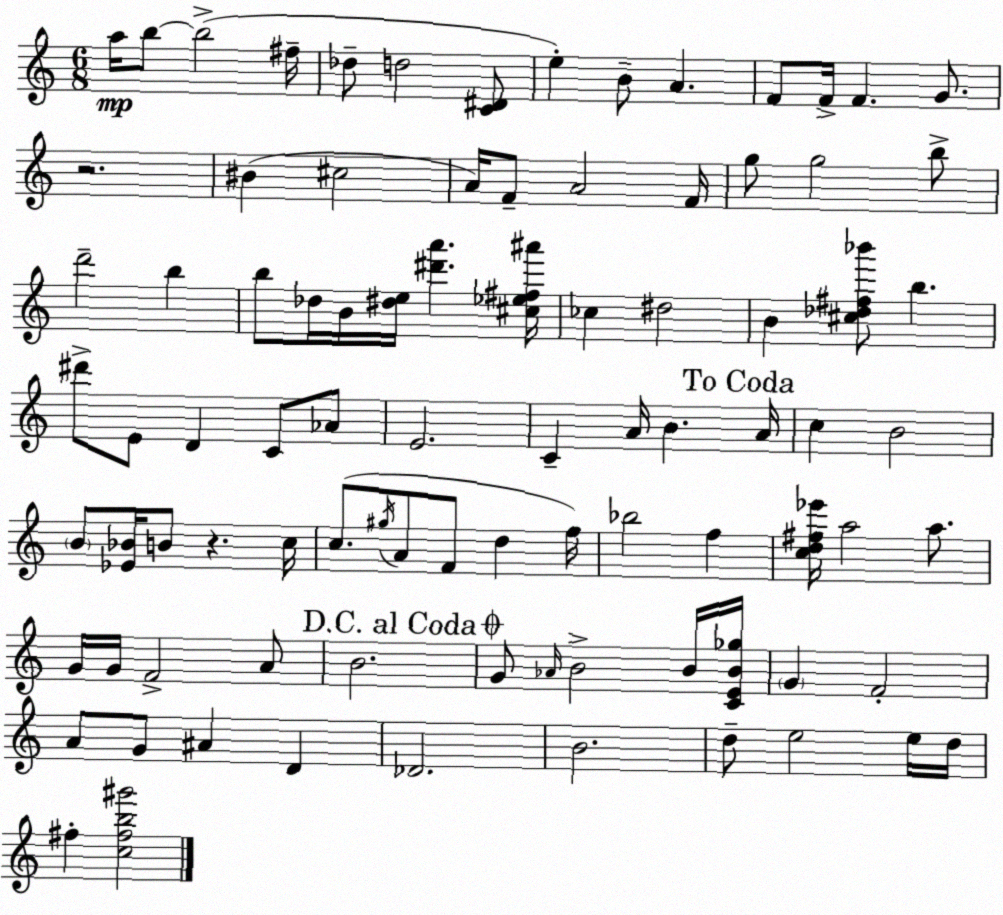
X:1
T:
M:6/8
L:1/8
K:C
!mp!a/2 b- (!accent!b4 !tenuto!^f/2 | !tenuto!_d =d4 [C^D] | .e2) !tenuto!B A3 | F !accent!F/2 F3 G3/2 |
z6 | (^B2 ^c4 | A/2) !tenuto!F A4 F/2 | g g4 !accent!b |
!tenuto!d'4 b2 | b _d/2 B/2 [^de]/2 [^d'a']3 [^c_e^f^a']/2 | _c2 ^d4 | B2 [^c_d^f_b'] =b3 |
!accent!^d' E =D2 C _A | E6 | !tenuto!C2 A/2 B3 A/2 "^To Coda"| c2 B4 |
B [_E_B]/2 =B z3 c/2 | (c3/2 {/^g/2} A F d2 f/2) | _b4 f2 | [cd^f_e']/2 a4 a3/2 |
G/2 G/2 !accent!F4 A | B6 "^D.C. al Coda"| !coda!G {_A/2} !accent!B4 B/2 [CEB_g]/2 | G2 .F4 |
A G ^A2 D2 | _D6 | B6 | !tenuto!d e4 e/2 d/2 |
.^f2 [c^fb^g']4 |]